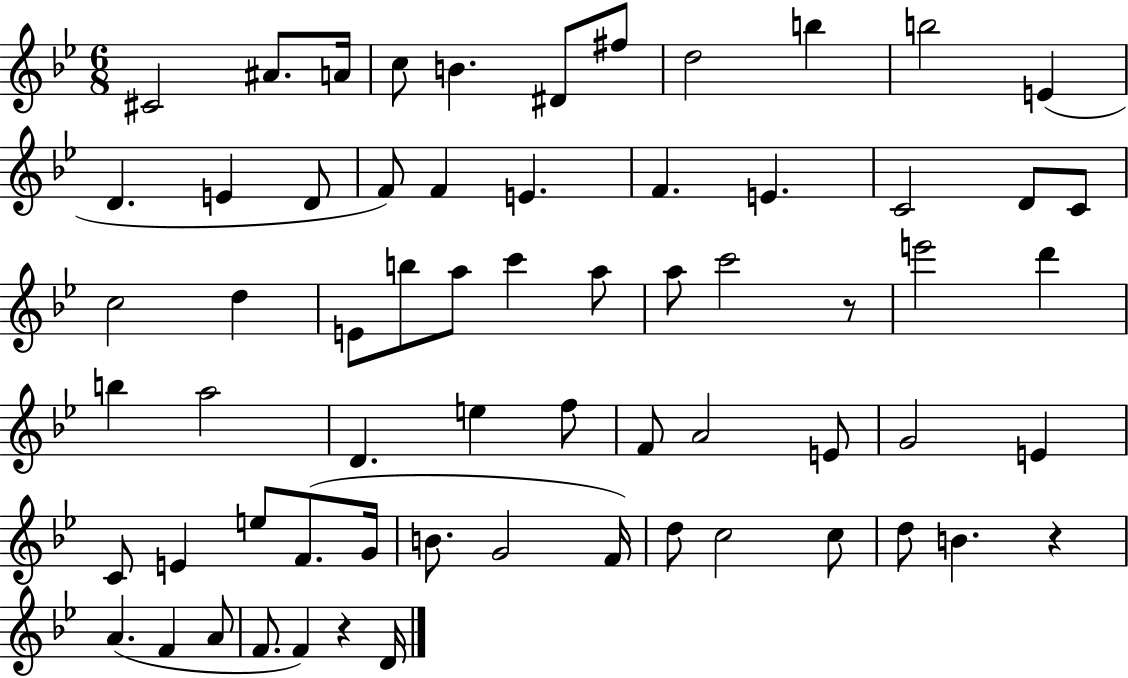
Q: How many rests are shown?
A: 3